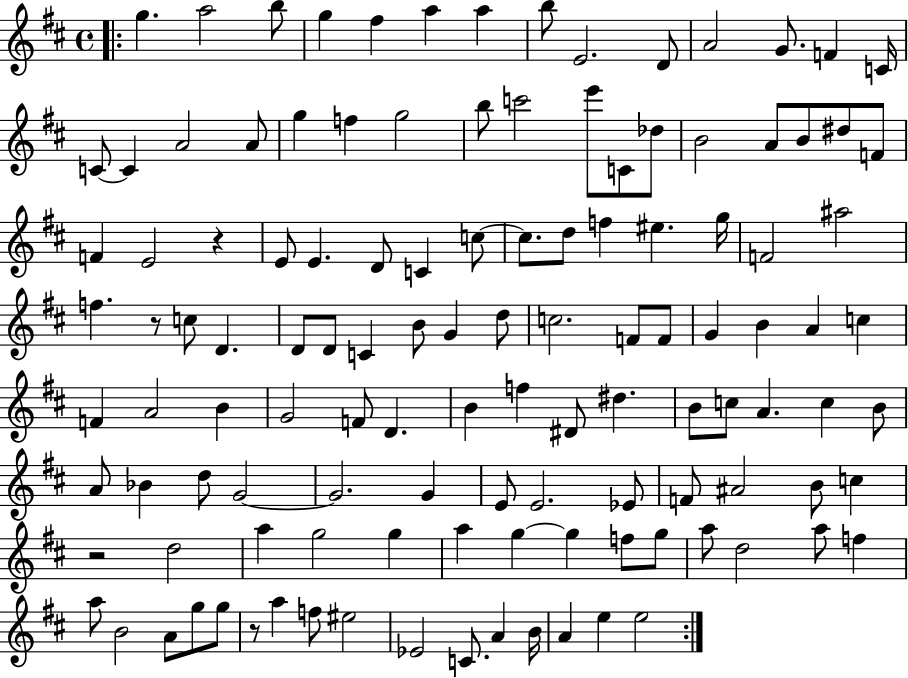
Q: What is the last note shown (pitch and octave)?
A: E5